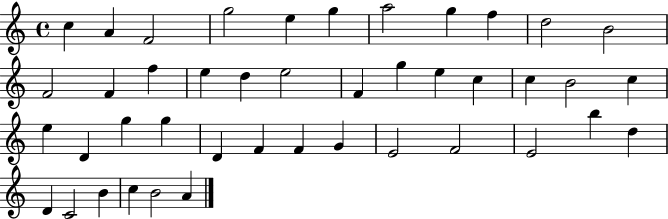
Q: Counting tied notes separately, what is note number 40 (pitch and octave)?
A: B4